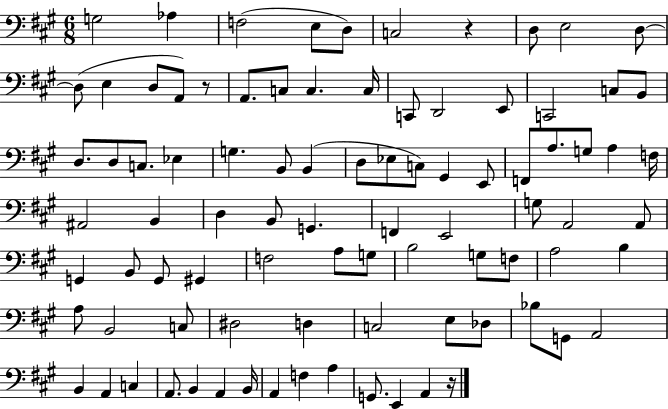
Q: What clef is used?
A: bass